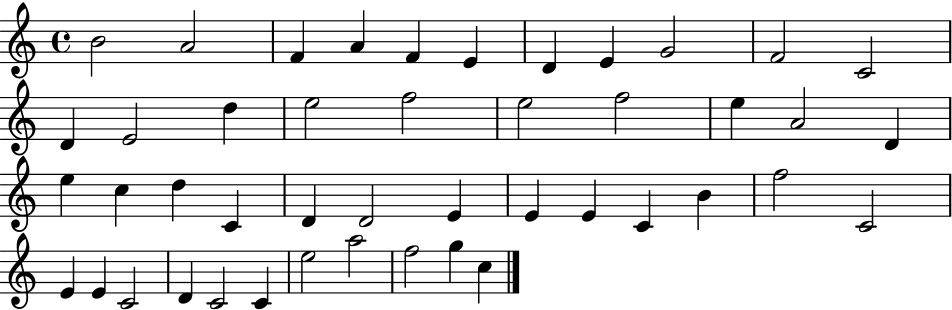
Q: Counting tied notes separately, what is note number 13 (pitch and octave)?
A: E4